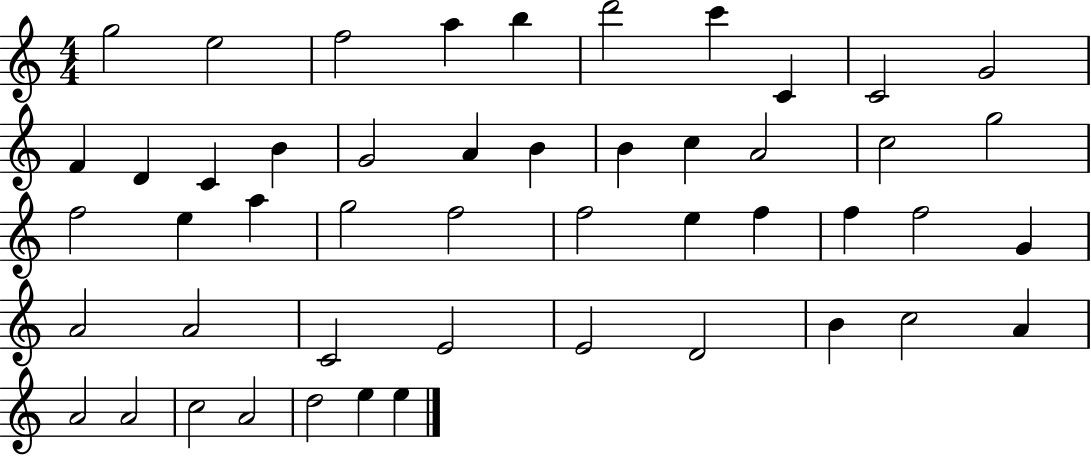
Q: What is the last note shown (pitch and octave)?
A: E5